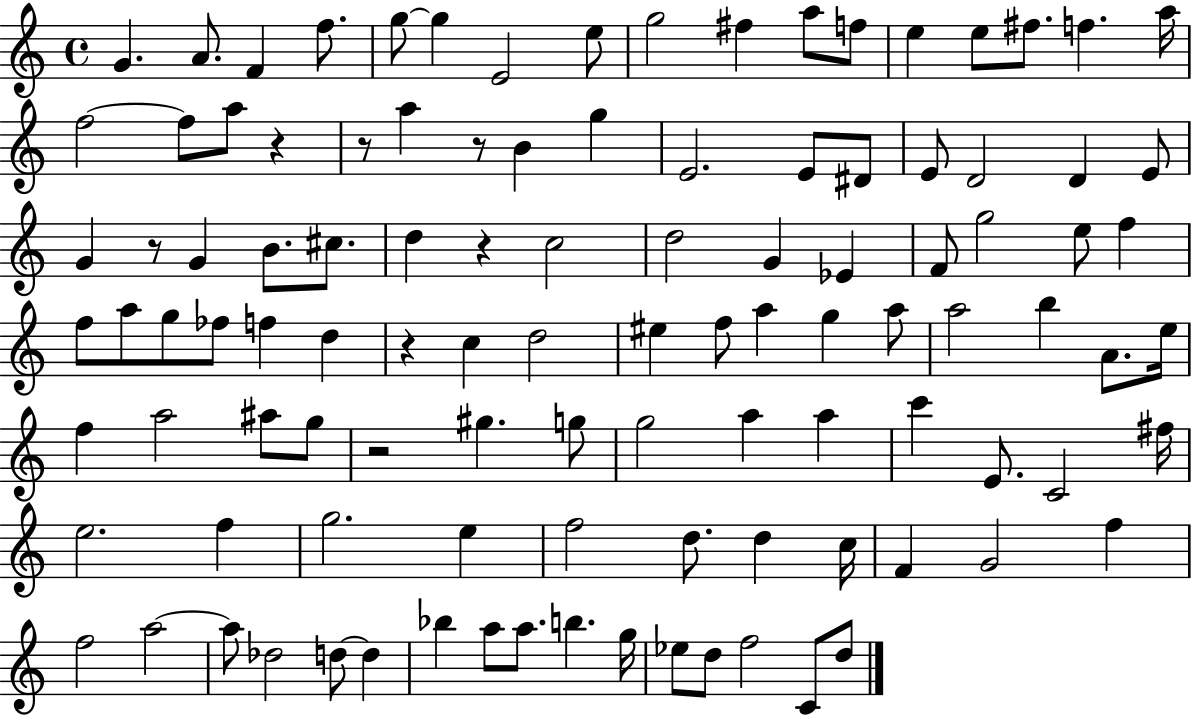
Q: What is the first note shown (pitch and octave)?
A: G4